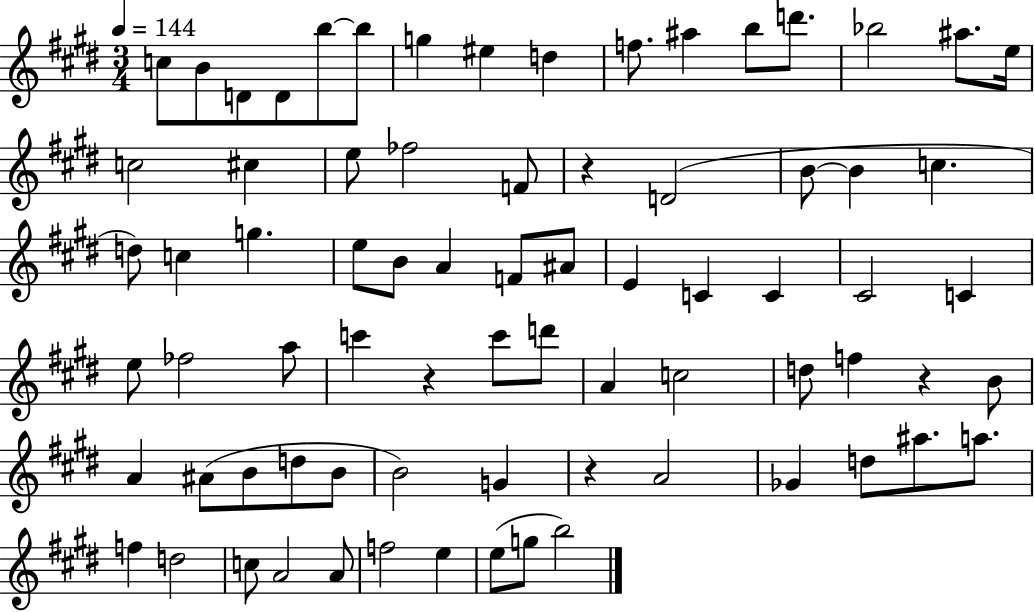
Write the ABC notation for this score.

X:1
T:
M:3/4
L:1/8
Q:1/4=144
K:E
=c B =D =D b- b | =g2 ^e2 =d2 | =f3/2 ^a2 b =d'3/2 | _b4 ^a3/2 e/2 |
=c4 ^c2 | e _f4 =F | z2 (=D4 | B- B2 =c3 |
=d) =c2 =g3 | e B A2 =F ^A | E2 =C2 =C2 | C4 =C2 |
e _f4 a | =c'2 z2 =c' =d' | A2 =c4 | =d =f2 z2 B |
A2 (^A B =d B | B4) =G2 | z2 A4 | _G2 =d ^a3/2 =a3/2 |
=f2 =d4 | =c A4 A | =f4 e2 | (e =g b4) |]